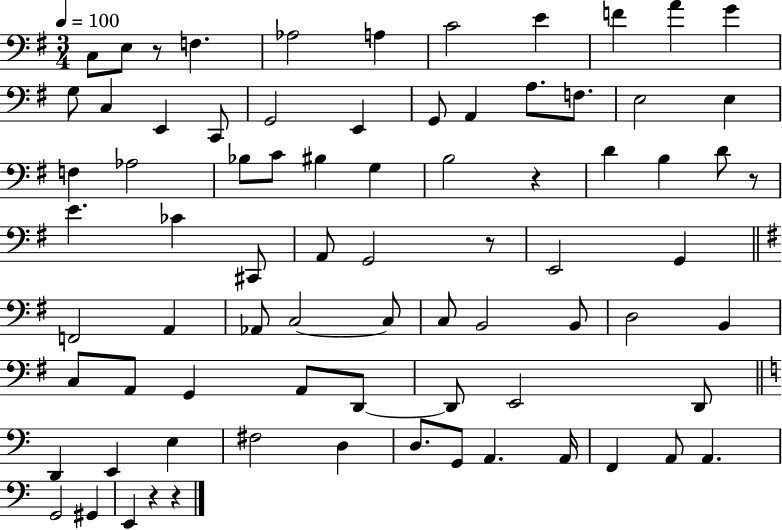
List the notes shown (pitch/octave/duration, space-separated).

C3/e E3/e R/e F3/q. Ab3/h A3/q C4/h E4/q F4/q A4/q G4/q G3/e C3/q E2/q C2/e G2/h E2/q G2/e A2/q A3/e. F3/e. E3/h E3/q F3/q Ab3/h Bb3/e C4/e B#3/q G3/q B3/h R/q D4/q B3/q D4/e R/e E4/q. Cb4/q C#2/e A2/e G2/h R/e E2/h G2/q F2/h A2/q Ab2/e C3/h C3/e C3/e B2/h B2/e D3/h B2/q C3/e A2/e G2/q A2/e D2/e D2/e E2/h D2/e D2/q E2/q E3/q F#3/h D3/q D3/e. G2/e A2/q. A2/s F2/q A2/e A2/q. G2/h G#2/q E2/q R/q R/q